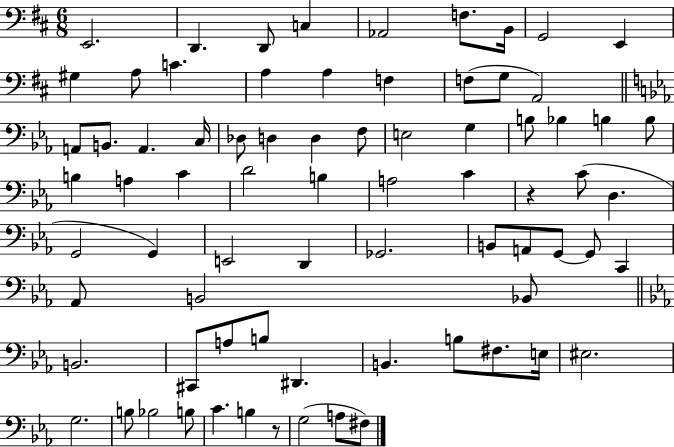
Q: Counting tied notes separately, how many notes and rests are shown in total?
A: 75